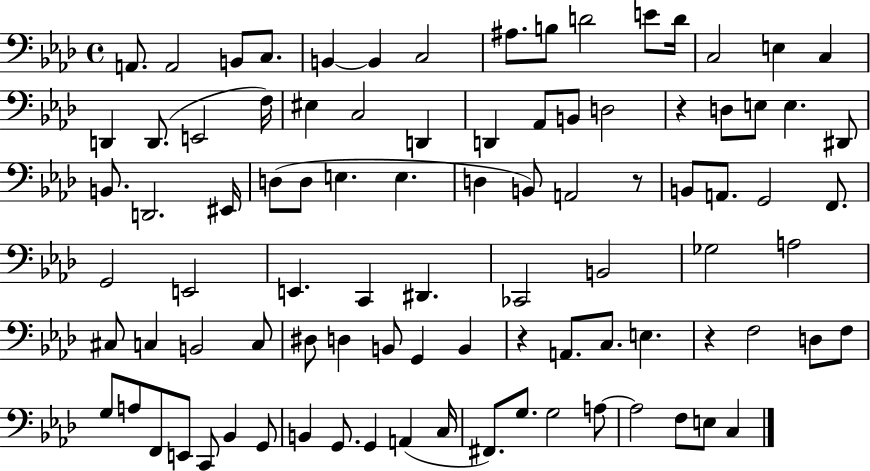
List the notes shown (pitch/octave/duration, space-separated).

A2/e. A2/h B2/e C3/e. B2/q B2/q C3/h A#3/e. B3/e D4/h E4/e D4/s C3/h E3/q C3/q D2/q D2/e. E2/h F3/s E#3/q C3/h D2/q D2/q Ab2/e B2/e D3/h R/q D3/e E3/e E3/q. D#2/e B2/e. D2/h. E#2/s D3/e D3/e E3/q. E3/q. D3/q B2/e A2/h R/e B2/e A2/e. G2/h F2/e. G2/h E2/h E2/q. C2/q D#2/q. Cb2/h B2/h Gb3/h A3/h C#3/e C3/q B2/h C3/e D#3/e D3/q B2/e G2/q B2/q R/q A2/e. C3/e. E3/q. R/q F3/h D3/e F3/e G3/e A3/e F2/e E2/e C2/e Bb2/q G2/e B2/q G2/e. G2/q A2/q C3/s F#2/e. G3/e. G3/h A3/e A3/h F3/e E3/e C3/q